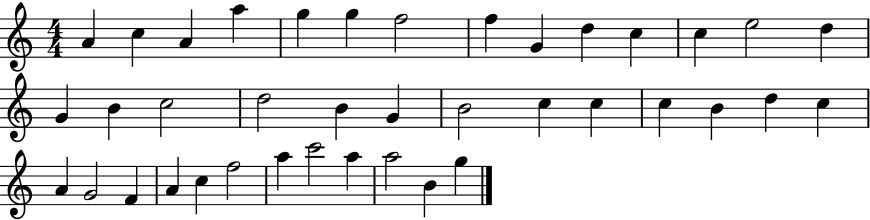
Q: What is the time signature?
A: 4/4